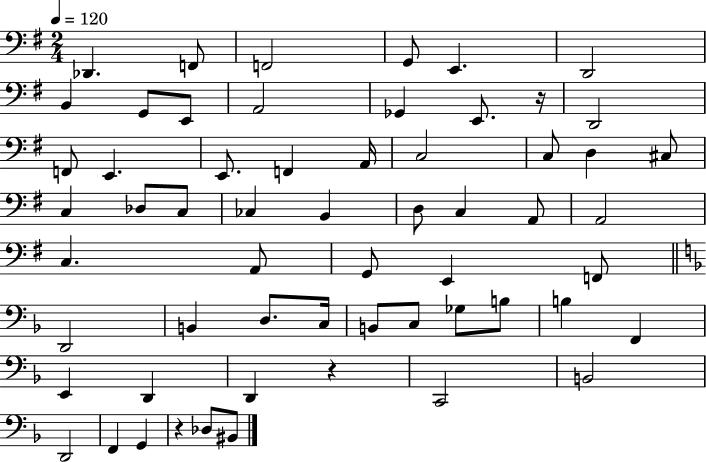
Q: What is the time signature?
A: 2/4